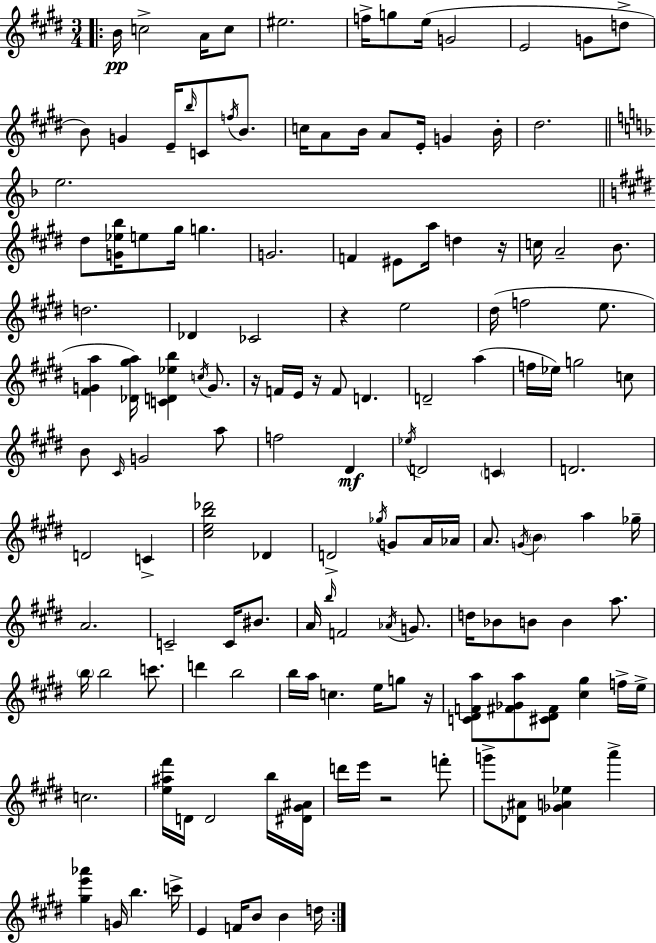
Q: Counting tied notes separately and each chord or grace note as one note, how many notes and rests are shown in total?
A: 145